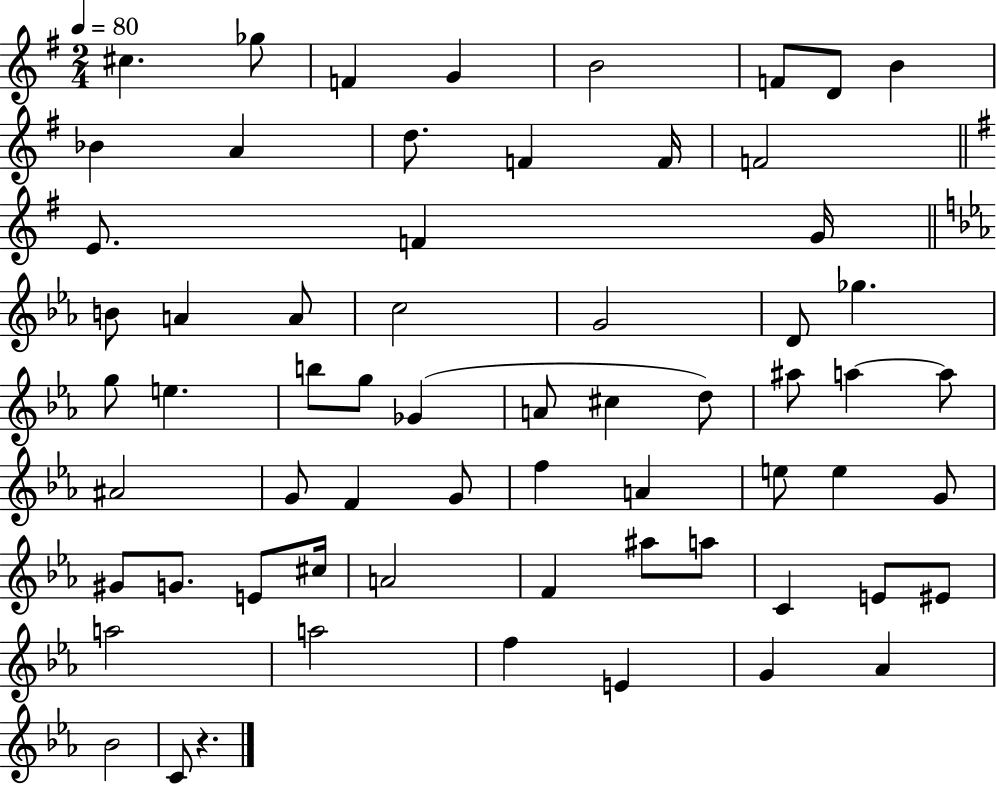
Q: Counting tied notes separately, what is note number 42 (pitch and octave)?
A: E5